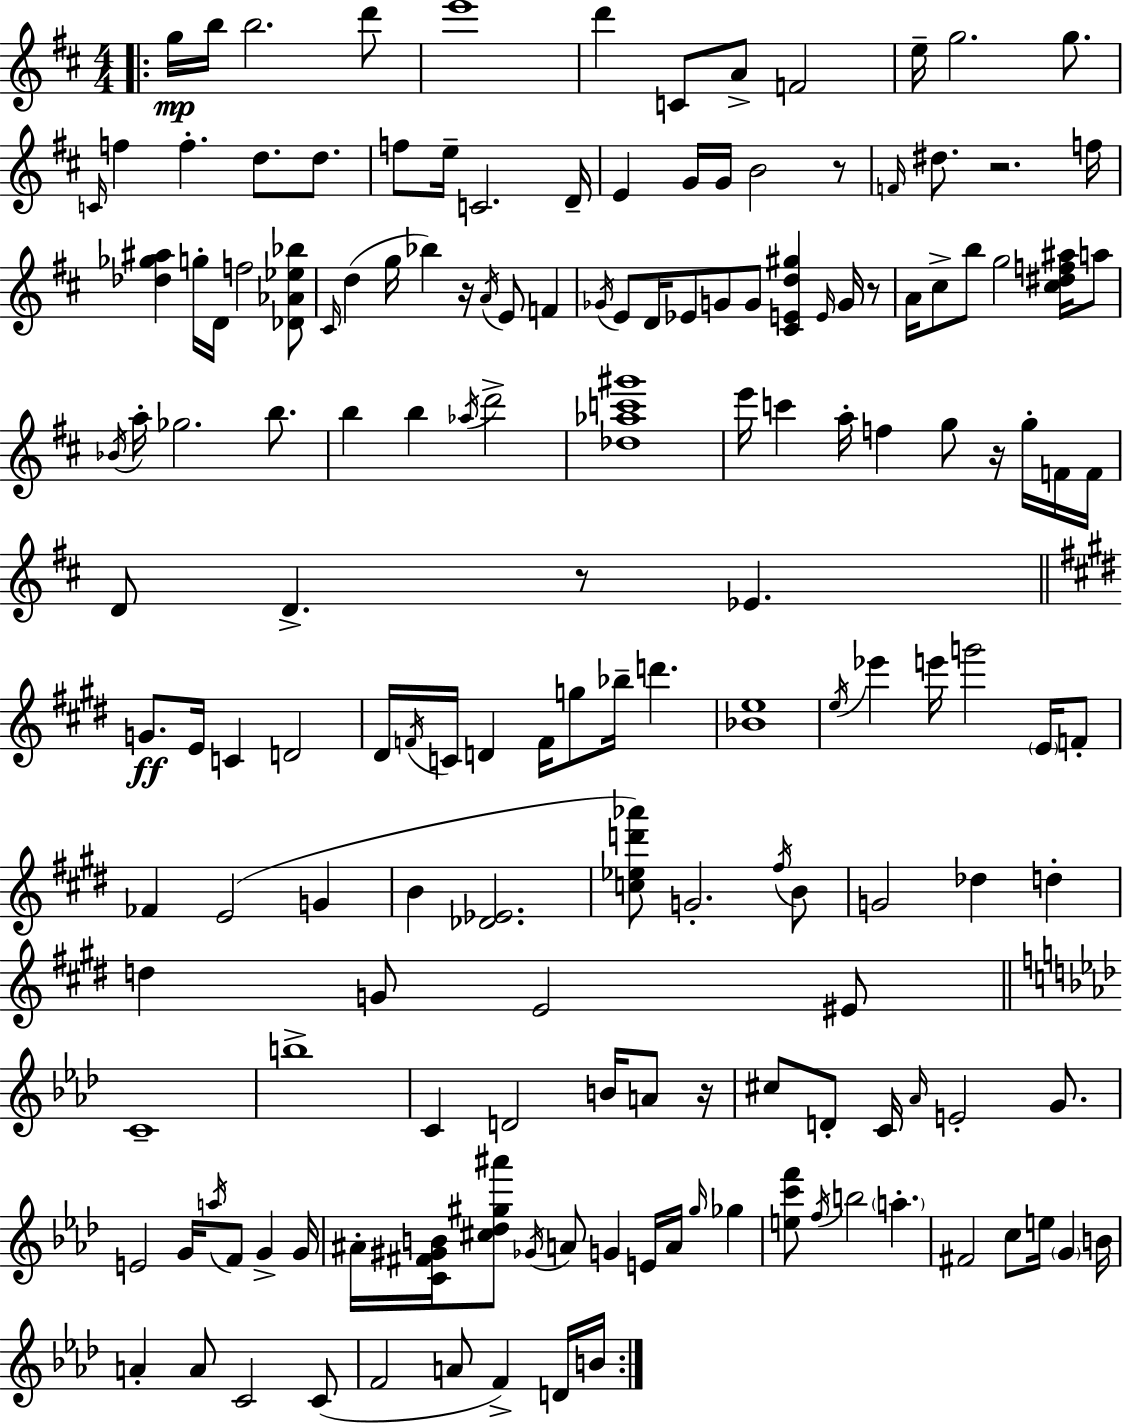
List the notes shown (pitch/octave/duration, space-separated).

G5/s B5/s B5/h. D6/e E6/w D6/q C4/e A4/e F4/h E5/s G5/h. G5/e. {C4/s} F5/q F5/q. D5/e. D5/e. F5/e E5/s C4/h. D4/s E4/q G4/s G4/s B4/h R/e {F4/s} D#5/e. R/h. F5/s [Db5,Gb5,A#5]/q G5/s D4/s F5/h [Db4,Ab4,Eb5,Bb5]/e {C#4/s} D5/q G5/s Bb5/q R/s {A4/s} E4/e F4/q {Gb4/s} E4/e D4/s Eb4/e G4/e G4/e [C#4,E4,D5,G#5]/q {E4/s} G4/s R/e A4/s C#5/e B5/e G5/h [C#5,D#5,F5,A#5]/s A5/e {Bb4/s} A5/s Gb5/h. B5/e. B5/q B5/q {Ab5/s} D6/h [Db5,Ab5,C6,G#6]/w E6/s C6/q A5/s F5/q G5/e R/s G5/s F4/s F4/s D4/e D4/q. R/e Eb4/q. G4/e. E4/s C4/q D4/h D#4/s {F4/s} C4/s D4/q F4/s G5/e Bb5/s D6/q. [Bb4,E5]/w {E5/s} Eb6/q E6/s G6/h E4/s F4/e Fb4/q E4/h G4/q B4/q [Db4,Eb4]/h. [C5,Eb5,D6,Ab6]/e G4/h. {F#5/s} B4/e G4/h Db5/q D5/q D5/q G4/e E4/h E#4/e C4/w B5/w C4/q D4/h B4/s A4/e R/s C#5/e D4/e C4/s {Ab4/s} E4/h G4/e. E4/h G4/s {A5/s} F4/e G4/q G4/s A#4/s [C4,F#4,G#4,B4]/s [C#5,Db5,G#5,A#6]/e {Gb4/s} A4/e G4/q E4/s A4/s {G#5/s} Gb5/q [E5,C6,F6]/e {F5/s} B5/h A5/q. F#4/h C5/e E5/s G4/q B4/s A4/q A4/e C4/h C4/e F4/h A4/e F4/q D4/s B4/s